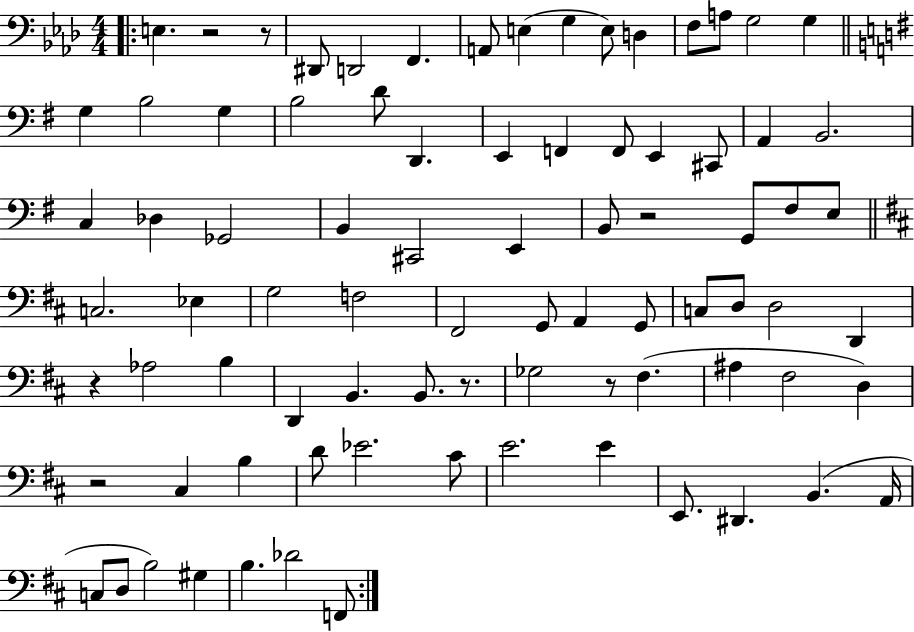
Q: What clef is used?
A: bass